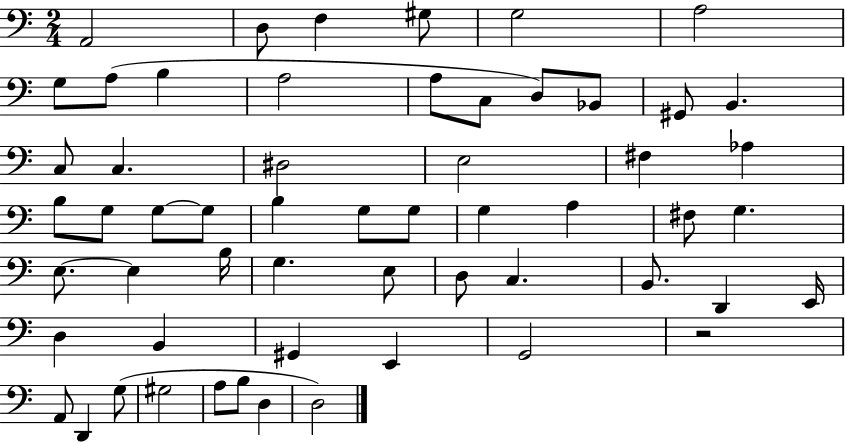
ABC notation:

X:1
T:
M:2/4
L:1/8
K:C clef=bass
A,,4 | D, F,2 ^G, | G,4 | A,4 |
G, (A, B,2 | A,4 | A, C, D,) _B,, | ^G,, B,,3 |
C, C,3 | ^D,4 | E,4 | ^F,2 _A,2 |
B, G, G,- G, | B,2 G, G, | G,2 A,2 | ^F, G,3 |
E,3/2- E,2 B,/2 | G,3 E, | D, C,3 | B,,3/2 D,,2 E,,/2 |
D,2 B,,2 | ^G,,2 E,,2 | G,,4 | z4 |
A,, D,,2 (G, | ^G,4 | A, B, D,2 | D,4) |]